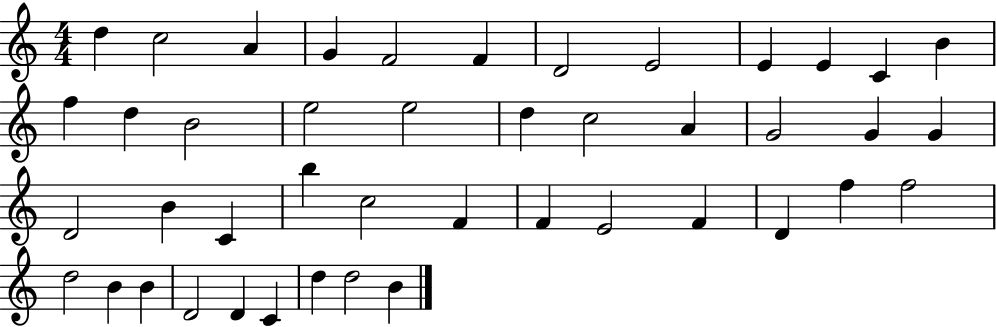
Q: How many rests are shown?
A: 0